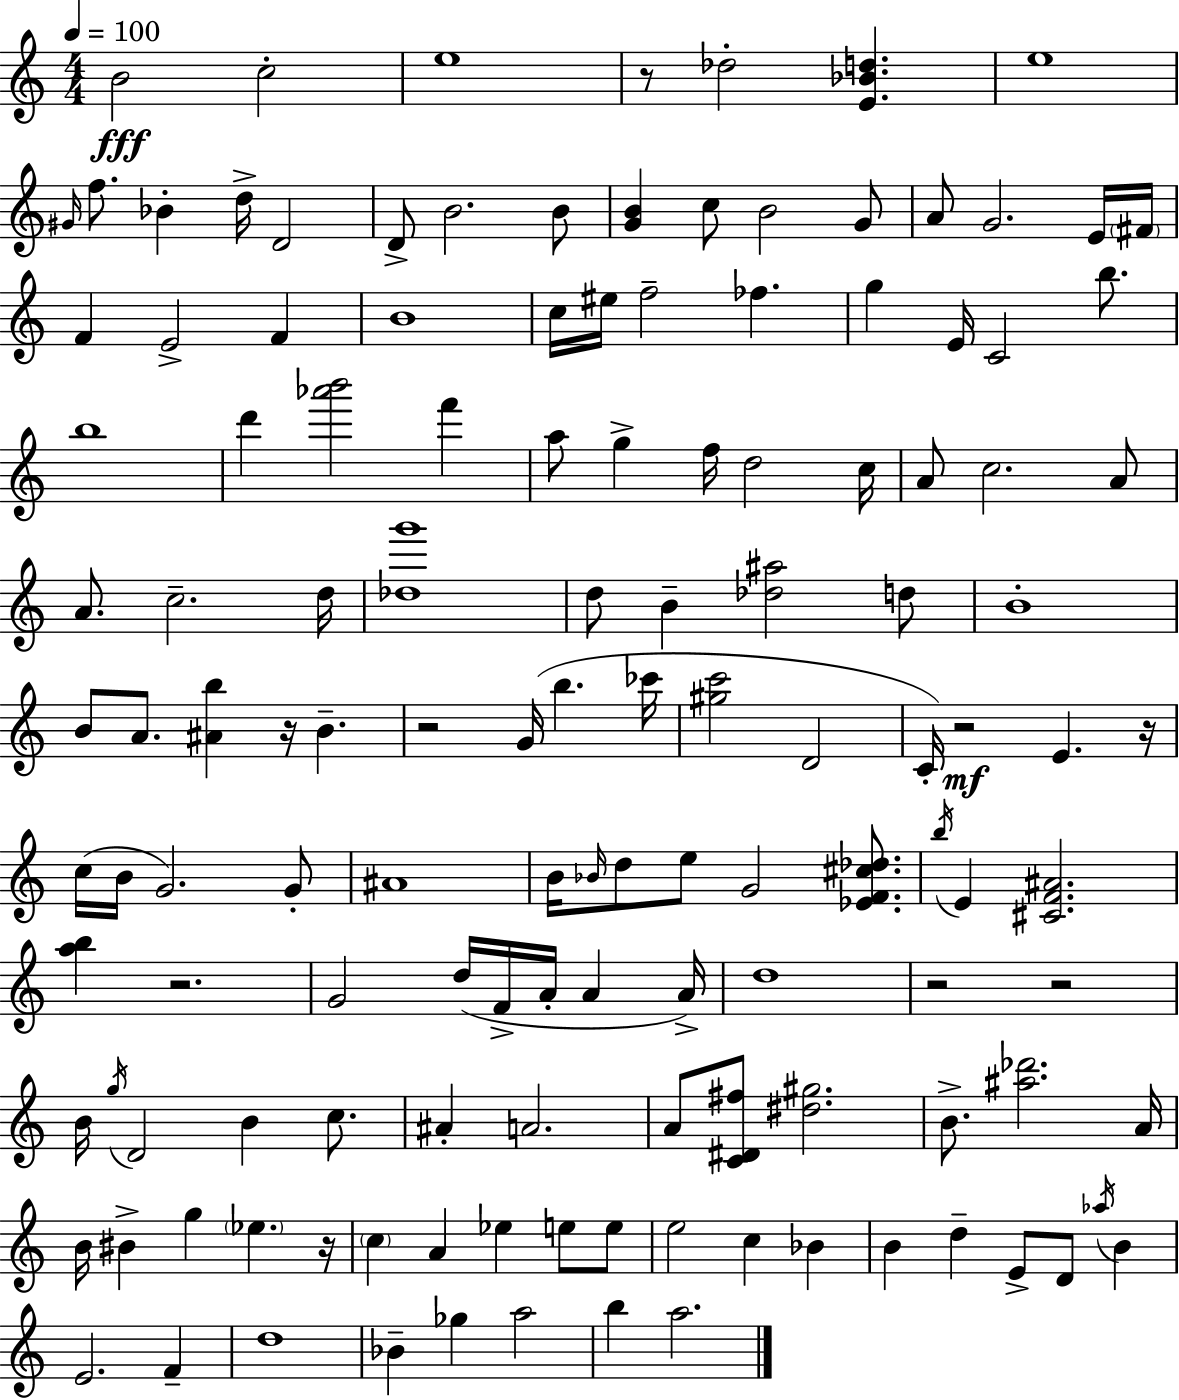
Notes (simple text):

B4/h C5/h E5/w R/e Db5/h [E4,Bb4,D5]/q. E5/w {G#4/s} F5/e. Bb4/q D5/s D4/h D4/e B4/h. B4/e [G4,B4]/q C5/e B4/h G4/e A4/e G4/h. E4/s F#4/s F4/q E4/h F4/q B4/w C5/s E#5/s F5/h Fb5/q. G5/q E4/s C4/h B5/e. B5/w D6/q [Ab6,B6]/h F6/q A5/e G5/q F5/s D5/h C5/s A4/e C5/h. A4/e A4/e. C5/h. D5/s [Db5,G6]/w D5/e B4/q [Db5,A#5]/h D5/e B4/w B4/e A4/e. [A#4,B5]/q R/s B4/q. R/h G4/s B5/q. Cb6/s [G#5,C6]/h D4/h C4/s R/h E4/q. R/s C5/s B4/s G4/h. G4/e A#4/w B4/s {Bb4/s} D5/e E5/e G4/h [Eb4,F4,C#5,Db5]/e. {B5/s} E4/q [C#4,F4,A#4]/h. [A5,B5]/q R/h. G4/h D5/s F4/s A4/s A4/q A4/s D5/w R/h R/h B4/s {G5/s} D4/h B4/q C5/e. A#4/q A4/h. A4/e [C4,D#4,F#5]/e [D#5,G#5]/h. B4/e. [A#5,Db6]/h. A4/s B4/s B#4/q G5/q Eb5/q. R/s C5/q A4/q Eb5/q E5/e E5/e E5/h C5/q Bb4/q B4/q D5/q E4/e D4/e {Ab5/s} B4/q E4/h. F4/q D5/w Bb4/q Gb5/q A5/h B5/q A5/h.